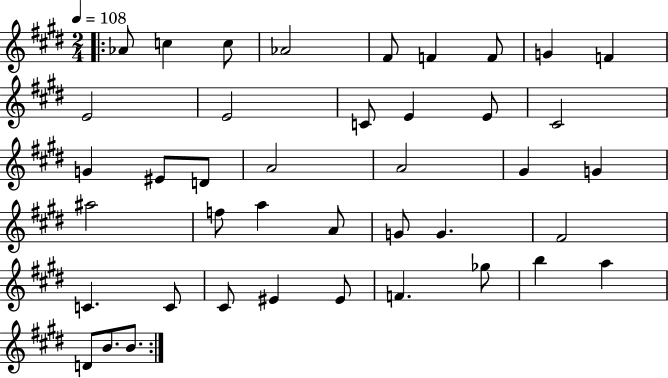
{
  \clef treble
  \numericTimeSignature
  \time 2/4
  \key e \major
  \tempo 4 = 108
  \repeat volta 2 { \bar ".|:" aes'8 c''4 c''8 | aes'2 | fis'8 f'4 f'8 | g'4 f'4 | \break e'2 | e'2 | c'8 e'4 e'8 | cis'2 | \break g'4 eis'8 d'8 | a'2 | a'2 | gis'4 g'4 | \break ais''2 | f''8 a''4 a'8 | g'8 g'4. | fis'2 | \break c'4. c'8 | cis'8 eis'4 eis'8 | f'4. ges''8 | b''4 a''4 | \break d'8 b'8. b'8. | }
}